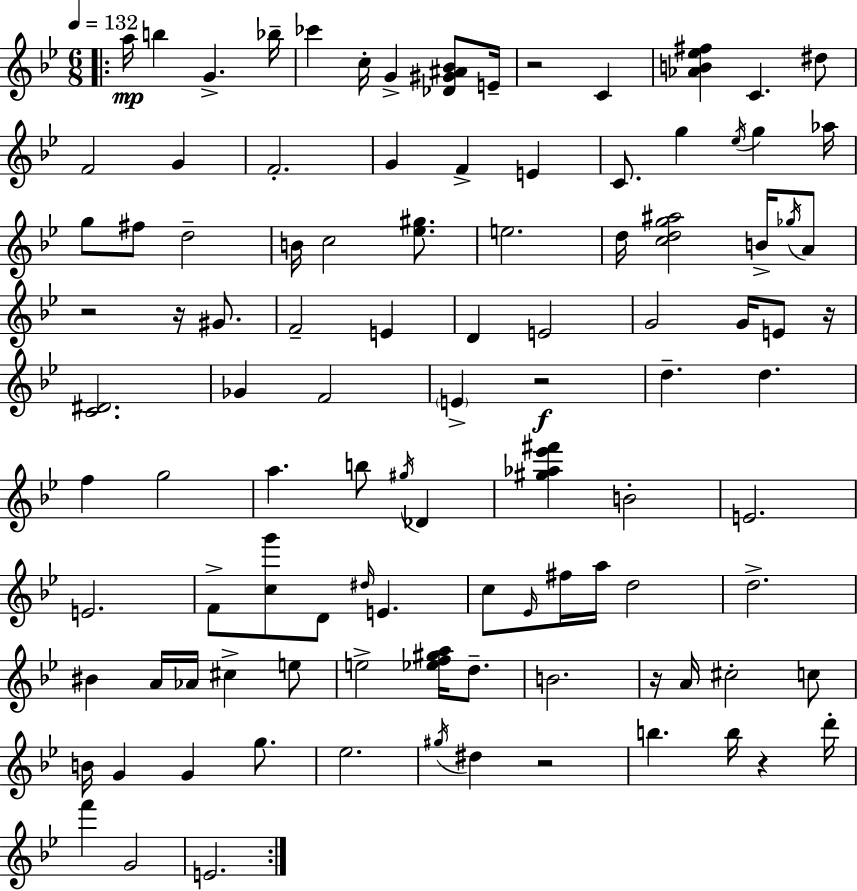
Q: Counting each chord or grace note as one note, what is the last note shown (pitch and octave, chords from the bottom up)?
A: E4